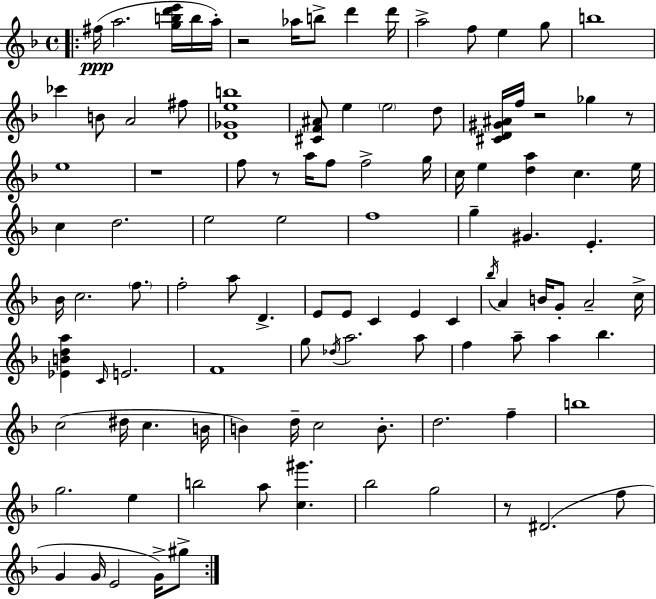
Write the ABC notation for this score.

X:1
T:
M:C
L:1/8
K:Dm
|: (!ppp!^f/2 a6 [g=bd'e']/2 =b/2 .a/2) | z4 _a/2 !accent!=b d'2 d'/2 | !accent!a4 f e2 g | =b8 |
_c'2 =B A4 ^f | [D_Ge=b]8 | [^CF^A] e2 e4 d | [^CD^G^A]/2 f/2 z4 _g2 z |
e8 | z8 | f z a/2 f !accent!f4 g/2 | c/2 e2 [da]2 c3 e/2 |
c2 d6 | e4 e4 | f8 | !tenuto!g2 ^G3 .E3 |
B/2 c6 f3/2 | .f4 a !accent!D3 | E E C2 E2 C2 | {/b/2} A2 =B/2 .G !tenuto!A4 !accent!c/2 |
[_E=Bda]2 {C/2} =E6 | F8 | g {/_d/2} a6 a | f2 !tenuto!a a2 b3 |
(c4 ^d/2 c3 =B/2 | =B2) !tenuto!d/2 c4 .=B3/2 | d6 !tenuto!f2 | =b8 |
g6 e2 | =b4 a [c^g']3 | b4 g4 | z (^D6 f |
G2 G/2 E4 !accent!G/2) !accent!^g :|